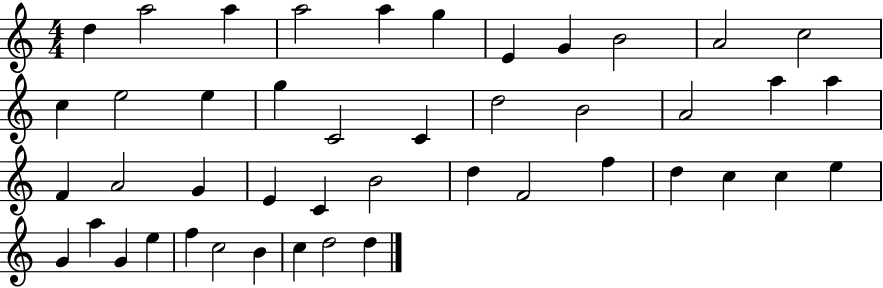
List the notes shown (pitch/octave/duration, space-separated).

D5/q A5/h A5/q A5/h A5/q G5/q E4/q G4/q B4/h A4/h C5/h C5/q E5/h E5/q G5/q C4/h C4/q D5/h B4/h A4/h A5/q A5/q F4/q A4/h G4/q E4/q C4/q B4/h D5/q F4/h F5/q D5/q C5/q C5/q E5/q G4/q A5/q G4/q E5/q F5/q C5/h B4/q C5/q D5/h D5/q